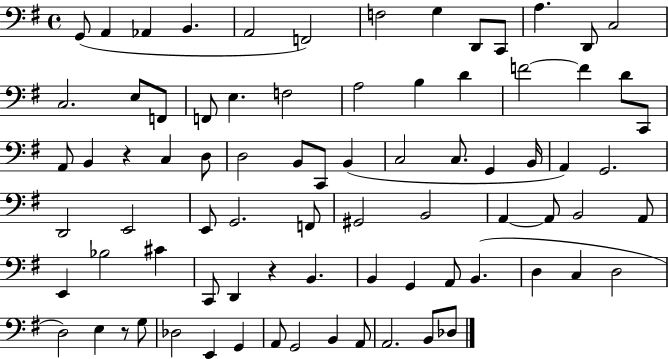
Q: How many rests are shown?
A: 3